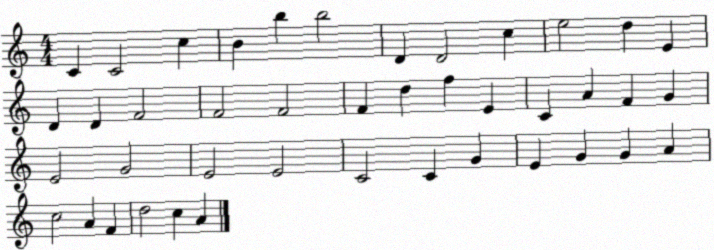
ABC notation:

X:1
T:
M:4/4
L:1/8
K:C
C2 C4 c2 | B2 b2 b4 | D2 D4 c2 | e4 d2 E2 |
D2 D2 F4 | F4 F4 | F2 d2 f2 E2 | C2 A2 F2 G2 |
E4 G4 | E4 E4 | C4 C2 G2 | E2 G2 G2 A2 |
c4 A2 F2 | d4 c2 A2 |]